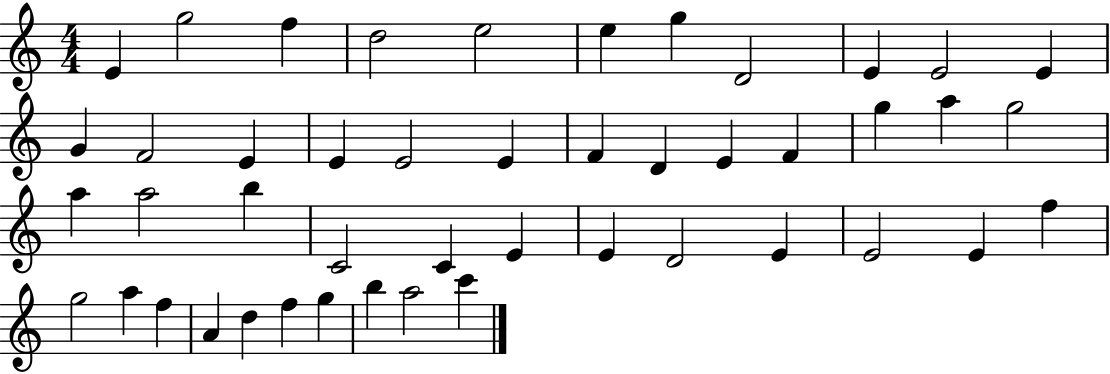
E4/q G5/h F5/q D5/h E5/h E5/q G5/q D4/h E4/q E4/h E4/q G4/q F4/h E4/q E4/q E4/h E4/q F4/q D4/q E4/q F4/q G5/q A5/q G5/h A5/q A5/h B5/q C4/h C4/q E4/q E4/q D4/h E4/q E4/h E4/q F5/q G5/h A5/q F5/q A4/q D5/q F5/q G5/q B5/q A5/h C6/q